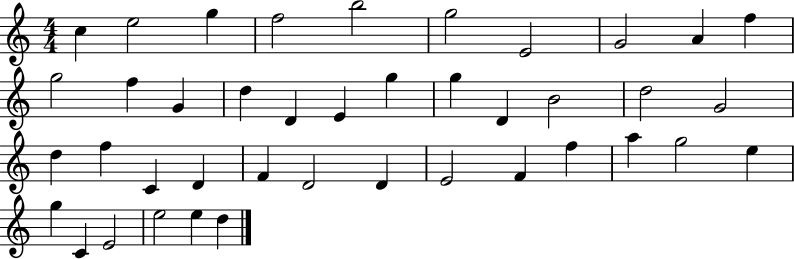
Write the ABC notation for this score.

X:1
T:
M:4/4
L:1/8
K:C
c2 e4 g2 | f4 b4 | g4 E4 | G4 A2 f2 |
g4 f2 G2 | d2 D2 E2 g2 | g2 D2 B4 | d4 G4 |
d2 f2 C2 D2 | F2 D4 D2 | E4 F2 f2 | a2 g4 e2 |
g2 C2 E4 | e4 e2 d2 |]